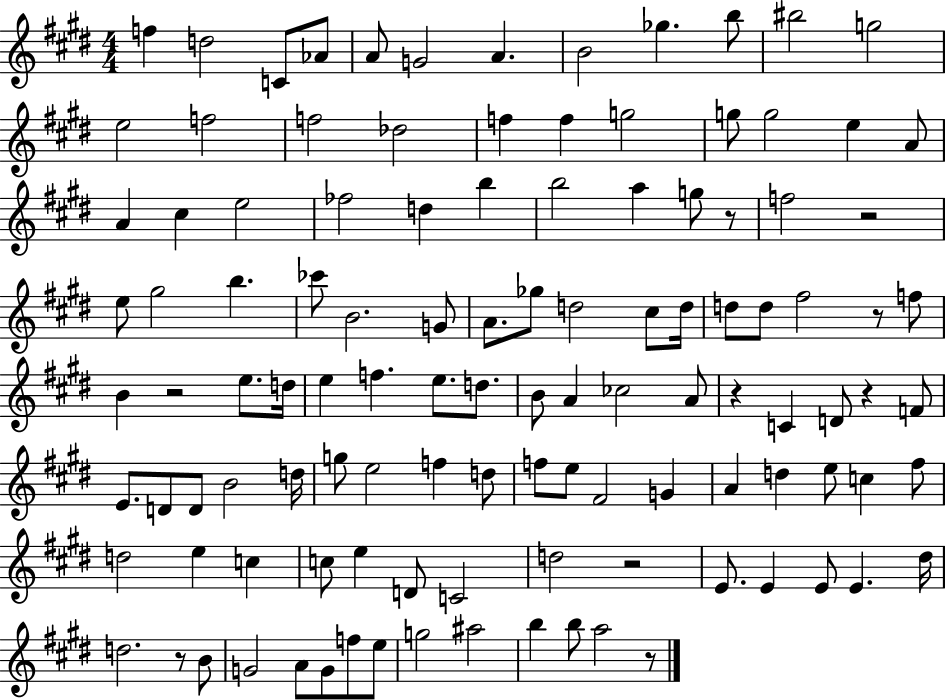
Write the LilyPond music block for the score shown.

{
  \clef treble
  \numericTimeSignature
  \time 4/4
  \key e \major
  f''4 d''2 c'8 aes'8 | a'8 g'2 a'4. | b'2 ges''4. b''8 | bis''2 g''2 | \break e''2 f''2 | f''2 des''2 | f''4 f''4 g''2 | g''8 g''2 e''4 a'8 | \break a'4 cis''4 e''2 | fes''2 d''4 b''4 | b''2 a''4 g''8 r8 | f''2 r2 | \break e''8 gis''2 b''4. | ces'''8 b'2. g'8 | a'8. ges''8 d''2 cis''8 d''16 | d''8 d''8 fis''2 r8 f''8 | \break b'4 r2 e''8. d''16 | e''4 f''4. e''8. d''8. | b'8 a'4 ces''2 a'8 | r4 c'4 d'8 r4 f'8 | \break e'8. d'8 d'8 b'2 d''16 | g''8 e''2 f''4 d''8 | f''8 e''8 fis'2 g'4 | a'4 d''4 e''8 c''4 fis''8 | \break d''2 e''4 c''4 | c''8 e''4 d'8 c'2 | d''2 r2 | e'8. e'4 e'8 e'4. dis''16 | \break d''2. r8 b'8 | g'2 a'8 g'8 f''8 e''8 | g''2 ais''2 | b''4 b''8 a''2 r8 | \break \bar "|."
}